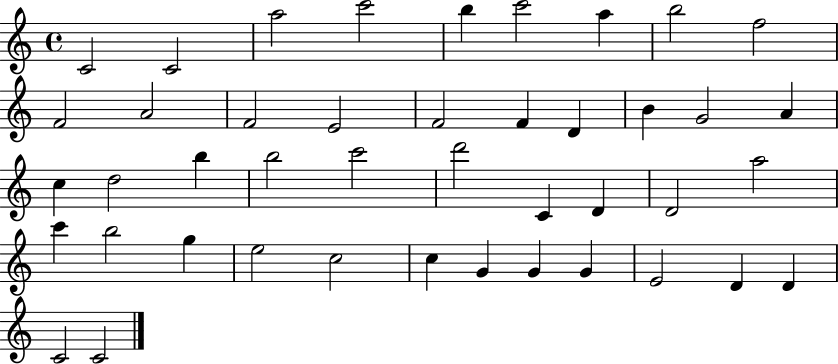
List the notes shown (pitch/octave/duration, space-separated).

C4/h C4/h A5/h C6/h B5/q C6/h A5/q B5/h F5/h F4/h A4/h F4/h E4/h F4/h F4/q D4/q B4/q G4/h A4/q C5/q D5/h B5/q B5/h C6/h D6/h C4/q D4/q D4/h A5/h C6/q B5/h G5/q E5/h C5/h C5/q G4/q G4/q G4/q E4/h D4/q D4/q C4/h C4/h